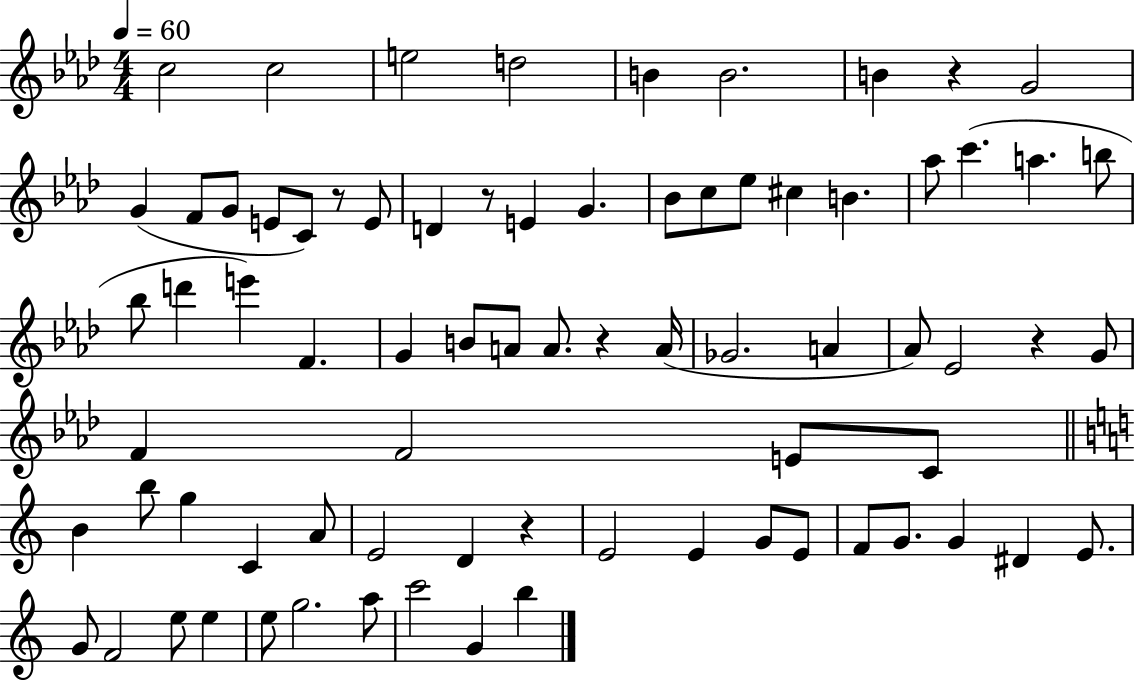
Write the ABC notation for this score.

X:1
T:
M:4/4
L:1/8
Q:1/4=60
K:Ab
c4 c4 | =e4 =d4 | =B2 =B6 | =B2 z2 G4 |
(G2 F G =E C) z =E | =D2 z =E2 G3 | B c e ^c2 =B3 | a (c'3 =a3 =b |
b =d'2 =e'2) F3 | G2 =B =A =A3/2 z2 (=A/2 | _G6 =A2 | A) E4 z2 G |
F2 F4 =E C ||
K:Am
B2 b g2 C2 A | E4 D2 z2 | E4 E2 G E | F G3/2 G2 ^D2 E3/2 |
G F4 e e2 | e g6 a | c'4 G2 b2 |]